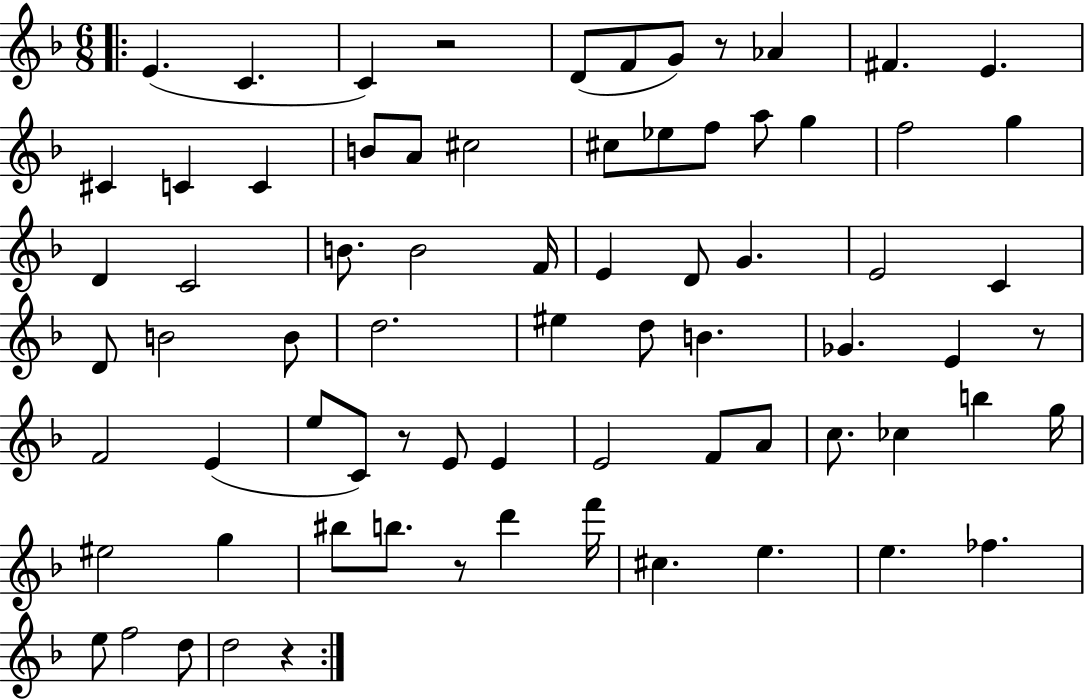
{
  \clef treble
  \numericTimeSignature
  \time 6/8
  \key f \major
  \repeat volta 2 { \bar ".|:" e'4.( c'4. | c'4) r2 | d'8( f'8 g'8) r8 aes'4 | fis'4. e'4. | \break cis'4 c'4 c'4 | b'8 a'8 cis''2 | cis''8 ees''8 f''8 a''8 g''4 | f''2 g''4 | \break d'4 c'2 | b'8. b'2 f'16 | e'4 d'8 g'4. | e'2 c'4 | \break d'8 b'2 b'8 | d''2. | eis''4 d''8 b'4. | ges'4. e'4 r8 | \break f'2 e'4( | e''8 c'8) r8 e'8 e'4 | e'2 f'8 a'8 | c''8. ces''4 b''4 g''16 | \break eis''2 g''4 | bis''8 b''8. r8 d'''4 f'''16 | cis''4. e''4. | e''4. fes''4. | \break e''8 f''2 d''8 | d''2 r4 | }
}